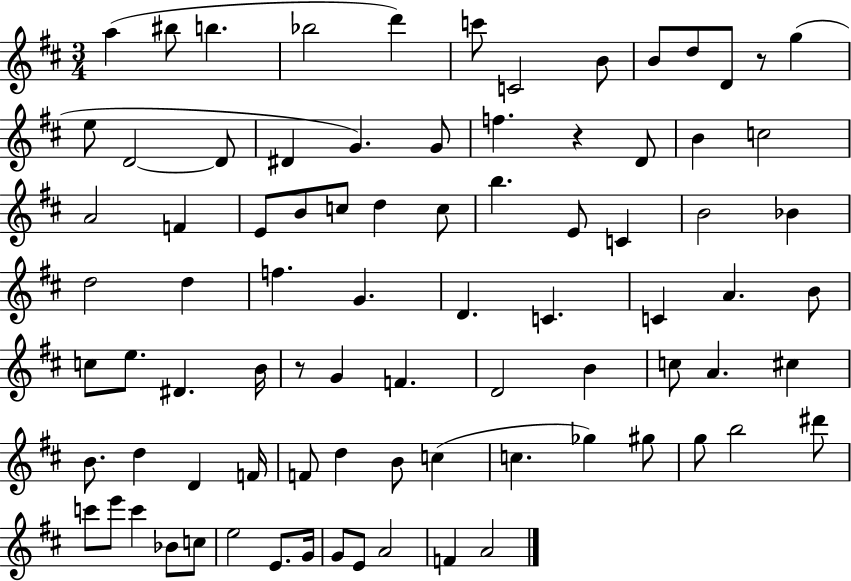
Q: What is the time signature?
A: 3/4